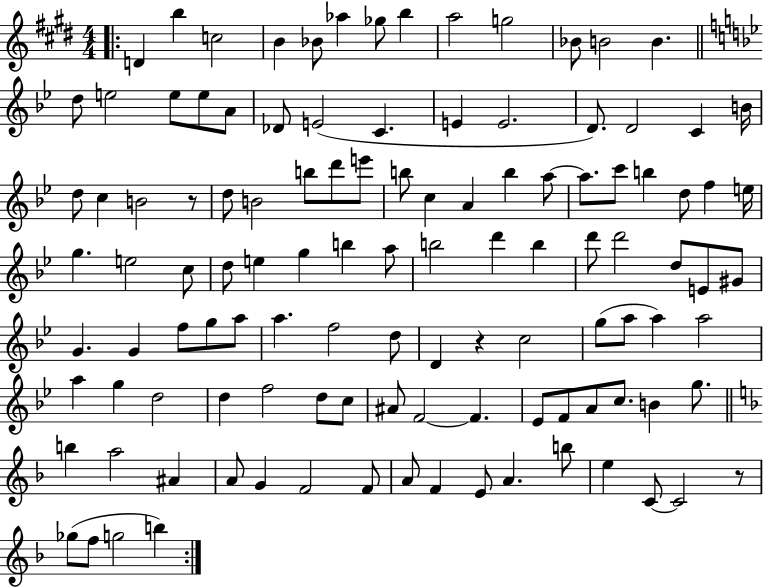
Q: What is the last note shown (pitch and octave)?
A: B5